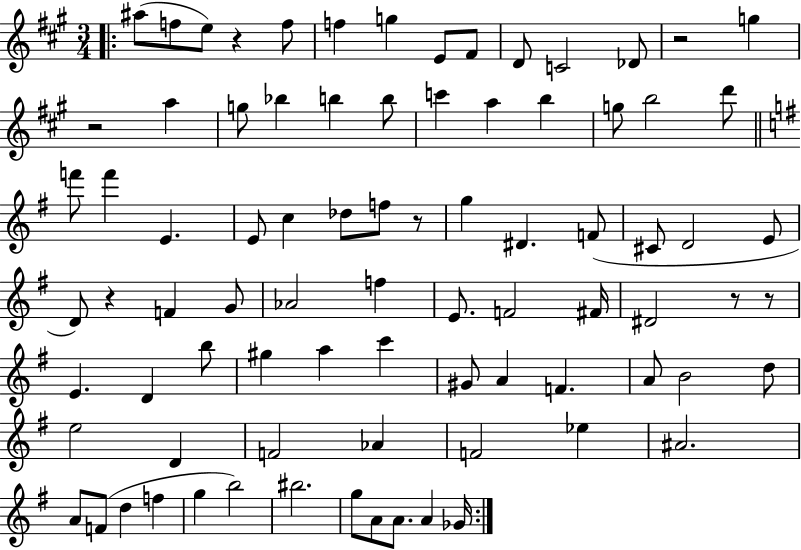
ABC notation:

X:1
T:
M:3/4
L:1/8
K:A
|: (^a =f e) z2 =f | =f2 =g2 E ^F | D =C4 _D | z4 =g2 |
z4 a2 | =g _b2 =b2 =b | =c'2 a2 b2 | =g b4 d' ||
K:Em
=f' =f'2 E3 | E c2 _d =f z | g2 ^D3 (=F | ^C D4 E |
D) z2 =F2 G | _A4 =f2 | E3/2 =F4 ^F/2 | ^D4 z z |
E3 D2 b | ^g2 a2 c'2 | ^G A2 =F3 | A B4 d |
e4 D2 | =F4 _A2 | =F4 _e2 | ^A6 |
A (=F d2 =f2 | g2 b4) | ^b6 | g A A3/2 A2 _G/2 :|